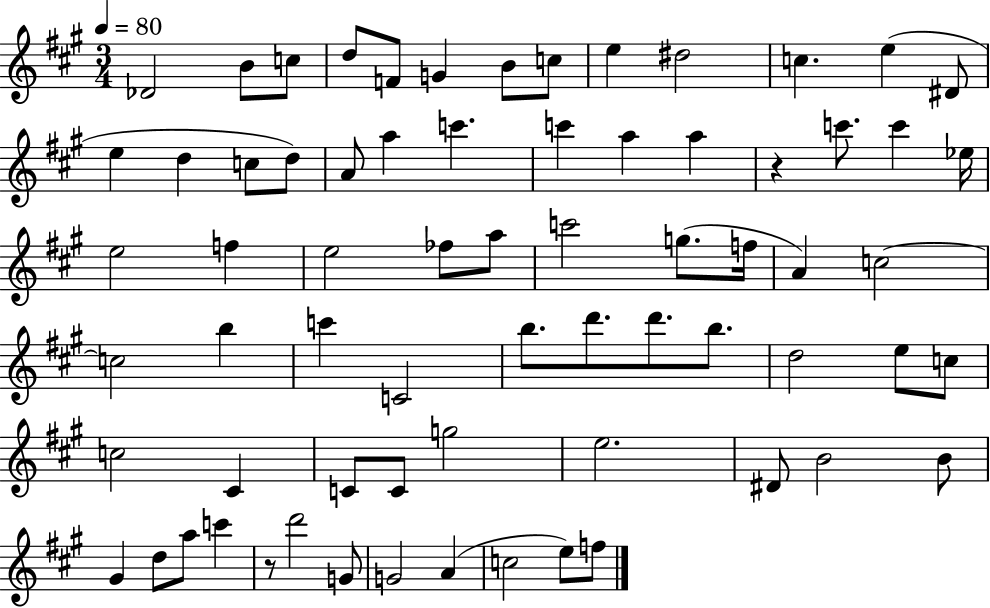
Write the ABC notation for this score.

X:1
T:
M:3/4
L:1/8
Q:1/4=80
K:A
_D4 B =c | d =F =G2 B =c | e2 ^d4 | =c3 (e2 ^D |
e2 d2 =c d) | A a2 =c'3 | =c'2 a2 a2 | z2 =c'3/2 =c'2 _e/2 |
e4 =f2 | e4 _f a | =c'4 (=g3/2 =f/2 | A2) =c4- |
=c4 b2 | =c'2 =C4 | b3/2 d'3/2 d'3/2 b3/2 | d4 e =c |
=c4 ^C2 | =C =C =g4 | e6 | ^D B4 B |
G2 d a =c'2 | z d'4 =G | =G4 (A2 | =c4 e) =f |]